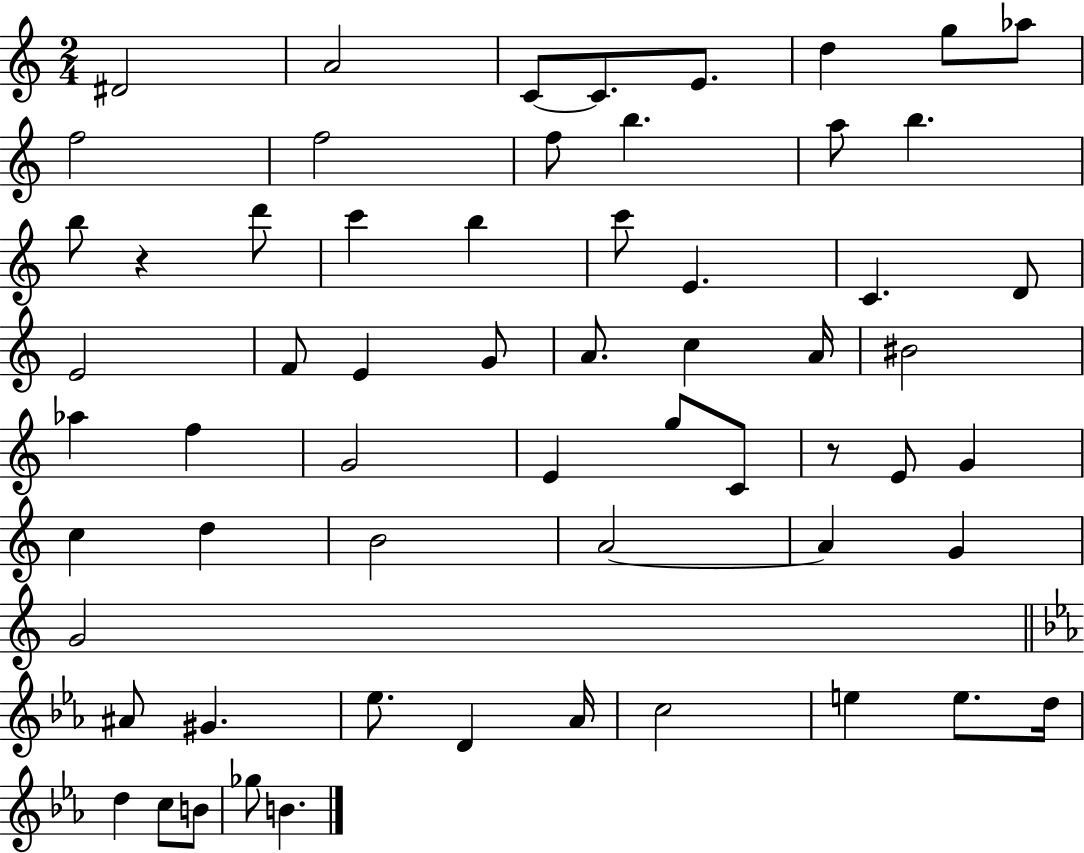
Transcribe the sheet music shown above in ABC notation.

X:1
T:
M:2/4
L:1/8
K:C
^D4 | A4 | C- C3/2 E3/2 | d2 g _a |
f4 | f4 | f b3 | a b3 |
b z2 d' | c'2 b2 | c' E3 | C3 D |
E4 | F E2 G | A3/2 c2 A/2 | ^B4 |
_a2 f2 | G4 | E2 g C | z E G2 |
c2 d2 | B4 | A4- | A2 G2 |
G4 ||
K:Eb
^A ^G3 | e3/2 D2 A/2 | c4 | =e2 =e3/2 d/2 |
d2 c =B | _g =B3 |]